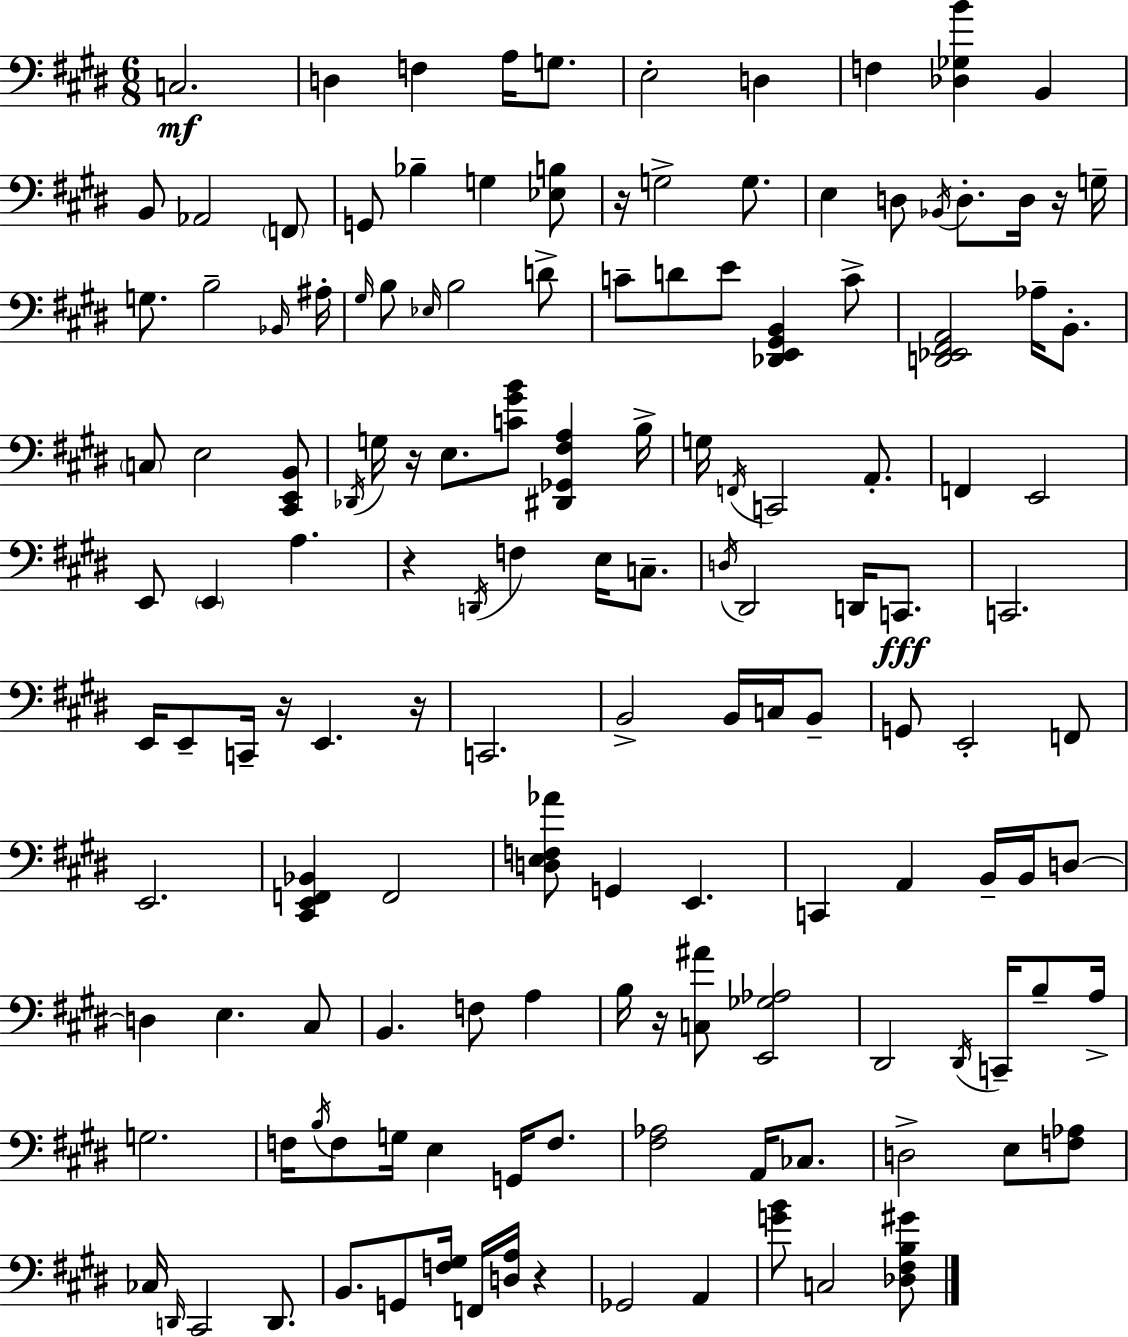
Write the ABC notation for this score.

X:1
T:
M:6/8
L:1/8
K:E clef=bass
!mf!=C,6 | =D,2 =F,2 A,/2 =G,3/2 | .E,4 =D,2 | =F,2 [_D,_G,B]2 B,,2 |
B,, _A,,4 =F,, | =G,, !tenuto!_B,2 =G,2 [_E,=B,] | z/2 !accent!=G,4 =G,3/2 | E,2 =D, {/_B,,/2} .=D,3/2 =D,/2 z/2 !tenuto!=G,/2 |
=G,3/2 !tenuto!B,4 {_B,,/2} .^A,/2 | {G,/2} B, {_E,/2} B,4 !accent!=D | !tenuto!=C =D E [_D,,E,,G,,B,,]2 !accent!=C | [=D,,_E,,F,,A,,]4 !tenuto!_A,/2 .B,,3/2 |
=C, E,4 [^C,,E,,B,,] | {/_D,,/2} =G,/2 z/2 E,3/2 [=C^GB] [^D,,_G,,F,A,]2 !accent!B,/2 | =G,/2 {/=F,,/2} =C,,4 .A,,3/2 | =F,,2 E,,4 |
E,, E,,2 A,3 | z2 {/=D,,/2} =F,2 E,/2 !tenuto!=C,3/2 | {/=D,/2} ^D,,4 =D,,/2 !fff!=C,,3/2 | =C,,6 |
E,,/2 !tenuto!E,, !tenuto!=C,,/2 z/2 E,,3 z/2 | =C,,6 | !accent!B,,4 B,,/2 =C,/2 !tenuto!B,, | =G,, .E,,4 =F,, |
E,,6 | [C,,E,,=F,,_B,,]2 =F,,4 | [=D,E,=F,_A] =G,,2 E,,3 | =C,,2 A,,2 !tenuto!B,,/2 B,,/2 =D,- |
=D,2 E,3 C, | B,,3 =F, A,2 | B,/2 z/2 [=C,^A] [E,,_G,_A,]4 | D,,4 {/D,,/2} !tenuto!=C,,/2 !tenuto!B, !accent!A,/2 |
=G,6 | =F,/2 {/B,/2} =F, =G,/2 E,2 =G,,/2 =F,3/2 | [F,_A,]4 =A,,/2 _C,3/2 | !accent!=D,4 E, [=F,_A,] |
_C,/2 {=D,,/2} ^C,,4 =D,,3/2 | B,,3/2 =G,, [=F,^G,]/2 =F,,/2 [=D,A,]/2 z2 | _G,,4 A,,2 | [=GB] =C,4 [_D,F,B,^G] |]